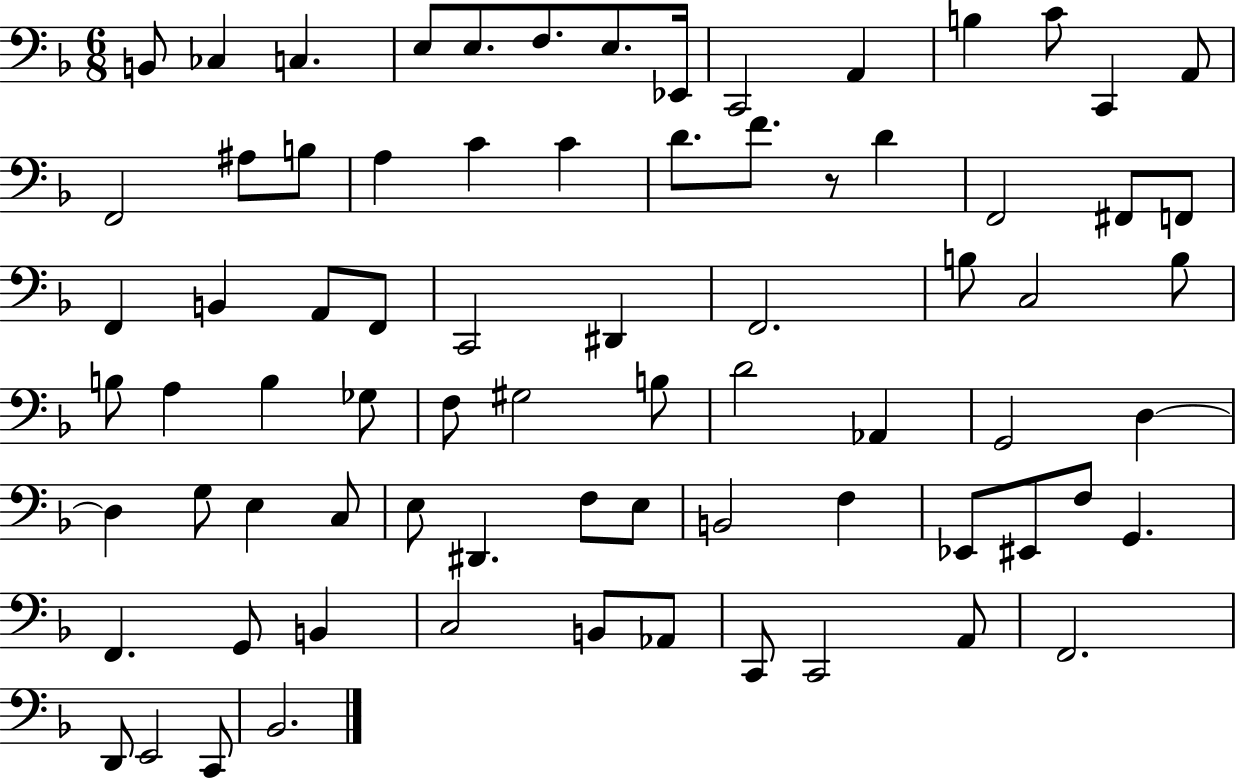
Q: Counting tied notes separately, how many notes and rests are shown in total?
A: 76